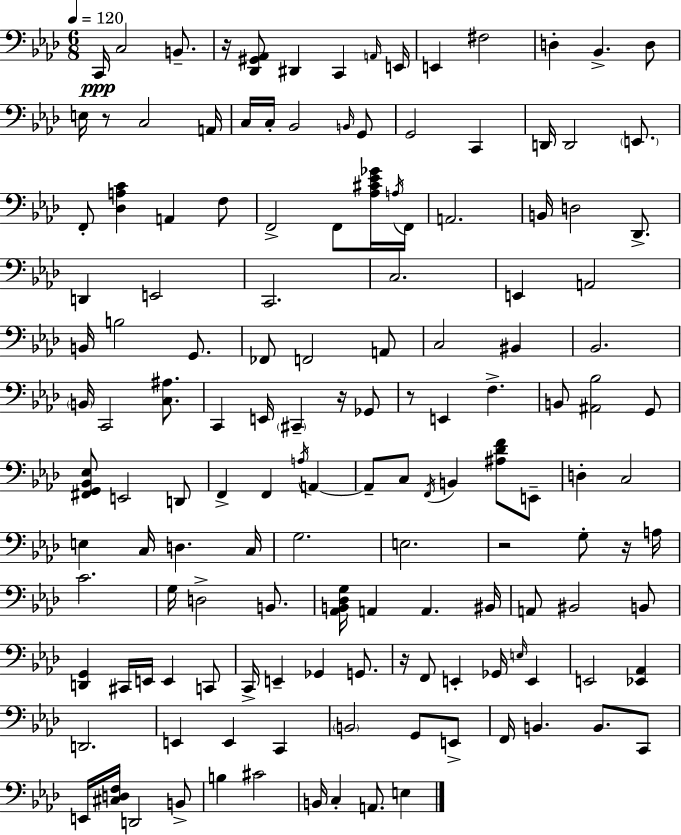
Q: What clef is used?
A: bass